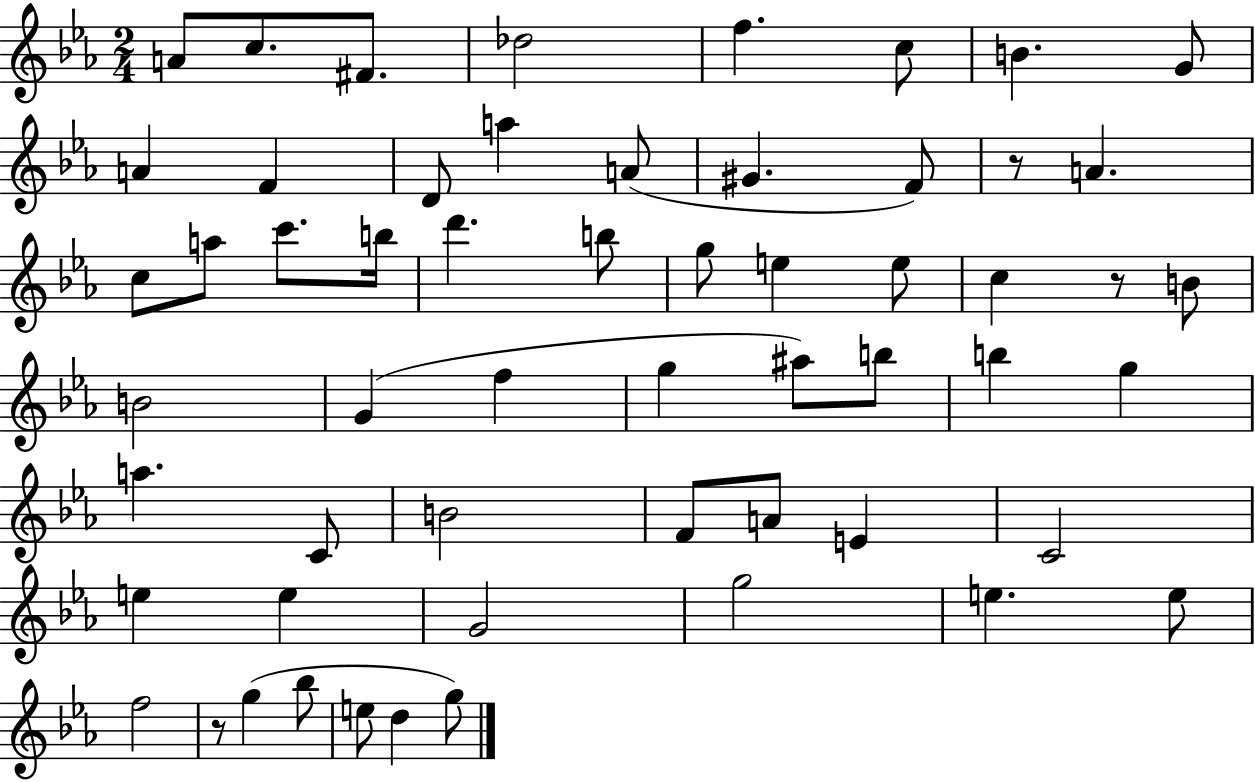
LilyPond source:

{
  \clef treble
  \numericTimeSignature
  \time 2/4
  \key ees \major
  a'8 c''8. fis'8. | des''2 | f''4. c''8 | b'4. g'8 | \break a'4 f'4 | d'8 a''4 a'8( | gis'4. f'8) | r8 a'4. | \break c''8 a''8 c'''8. b''16 | d'''4. b''8 | g''8 e''4 e''8 | c''4 r8 b'8 | \break b'2 | g'4( f''4 | g''4 ais''8) b''8 | b''4 g''4 | \break a''4. c'8 | b'2 | f'8 a'8 e'4 | c'2 | \break e''4 e''4 | g'2 | g''2 | e''4. e''8 | \break f''2 | r8 g''4( bes''8 | e''8 d''4 g''8) | \bar "|."
}